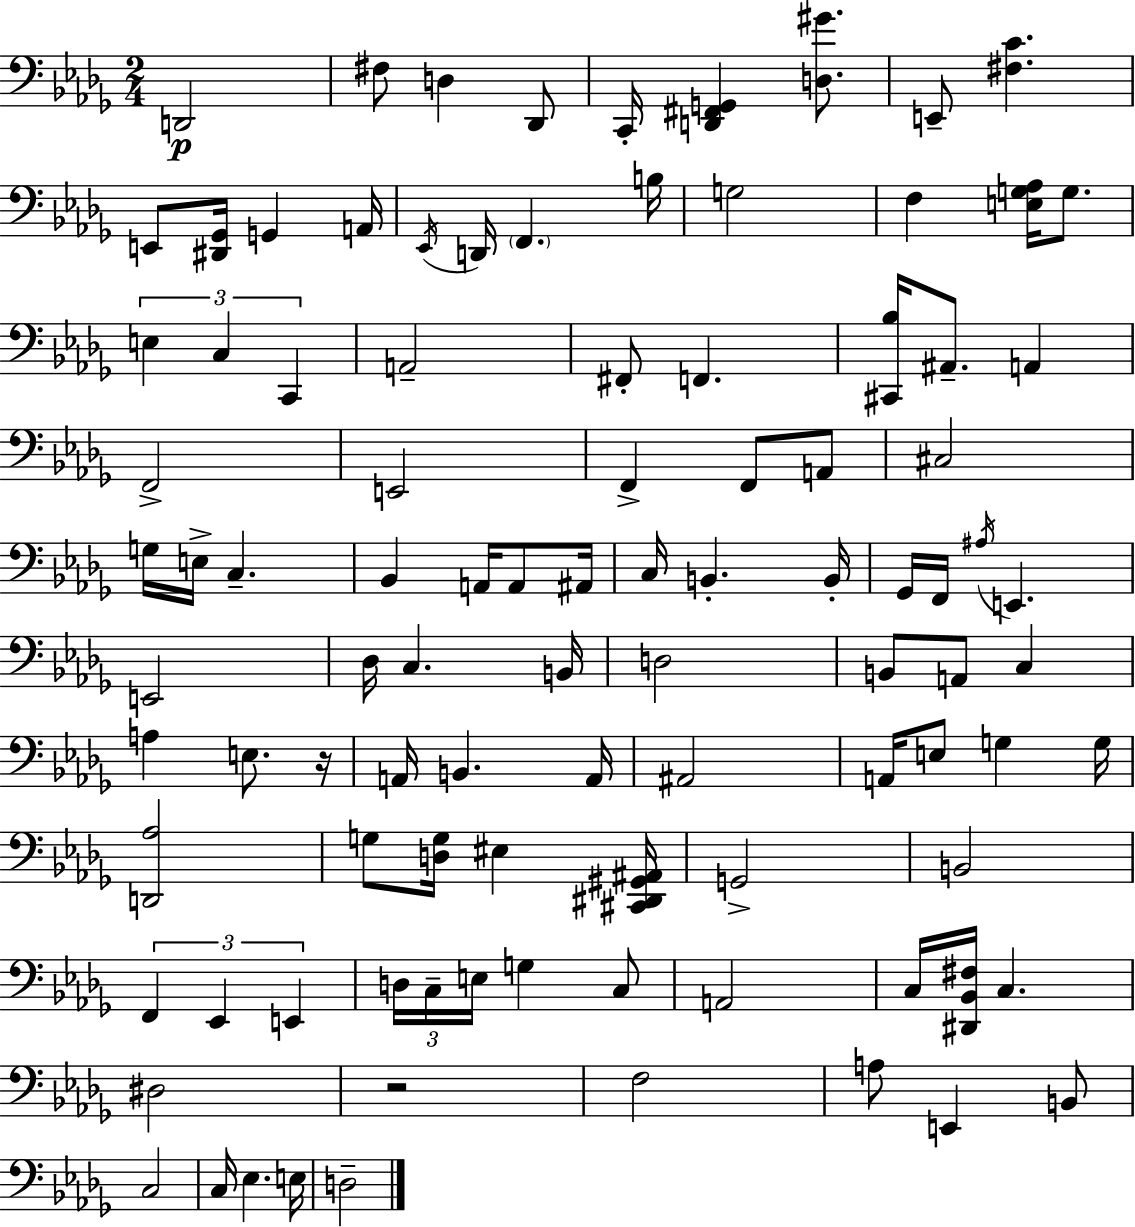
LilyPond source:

{
  \clef bass
  \numericTimeSignature
  \time 2/4
  \key bes \minor
  d,2\p | fis8 d4 des,8 | c,16-. <d, fis, g,>4 <d gis'>8. | e,8-- <fis c'>4. | \break e,8 <dis, ges,>16 g,4 a,16 | \acciaccatura { ees,16 } d,16 \parenthesize f,4. b16 | g2 | f4 <e g aes>16 g8. | \break \tuplet 3/2 { e4 c4 c,4 } | a,2-- | fis,8-. f,4. | <cis, bes>16 ais,8.-- a,4 | \break f,2-> | e,2 | f,4-> f,8 a,8 | cis2 | \break g16 e16-> c4.-- | bes,4 a,16 a,8 ais,16 | c16 b,4.-. b,16-. | ges,16 f,16 \acciaccatura { ais16 } e,4. | \break e,2 | des16 c4. b,16 | d2 | b,8 a,8 c4 | \break a4 e8. r16 | a,16 b,4. a,16 | ais,2 | a,16 e8 g4 g16 | \break <d, aes>2 | g8 <d g>16 eis4 <cis, dis, gis, ais,>16 | g,2-> | b,2 | \break \tuplet 3/2 { f,4 ees,4 e,4 } | \tuplet 3/2 { d16 c16-- e16 } g4 c8 | a,2 | c16 <dis, bes, fis>16 c4. | \break dis2 | r2 | f2 | a8 e,4 b,8 | \break c2 | c16 ees4. e16 | d2-- | \bar "|."
}